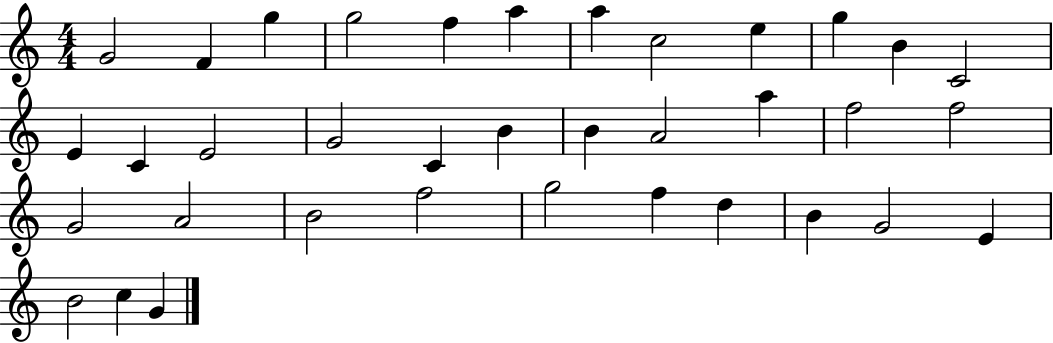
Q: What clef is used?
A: treble